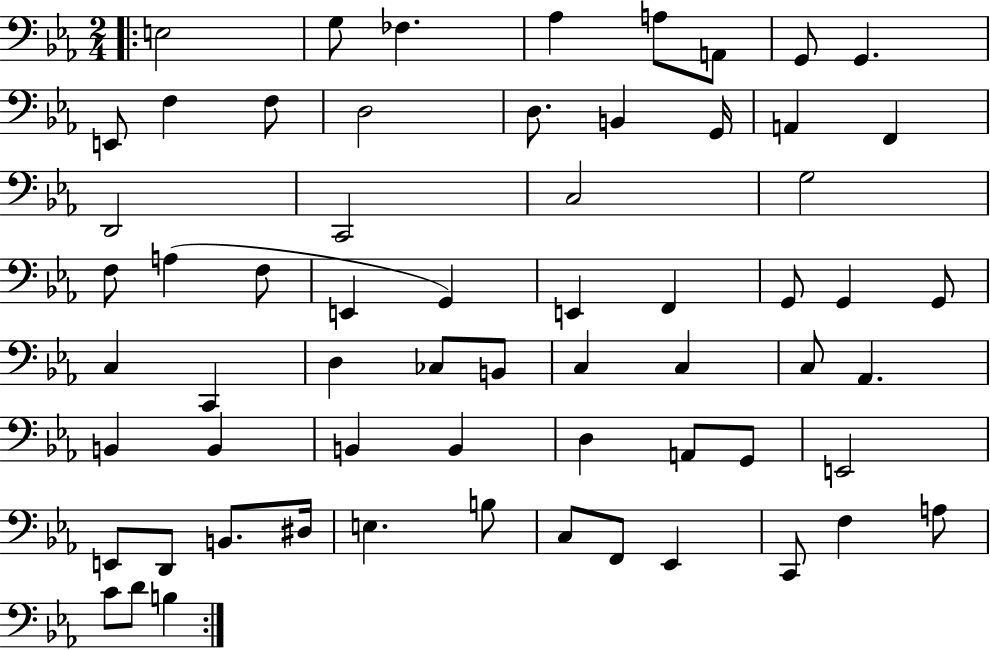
E3/h G3/e Fb3/q. Ab3/q A3/e A2/e G2/e G2/q. E2/e F3/q F3/e D3/h D3/e. B2/q G2/s A2/q F2/q D2/h C2/h C3/h G3/h F3/e A3/q F3/e E2/q G2/q E2/q F2/q G2/e G2/q G2/e C3/q C2/q D3/q Cb3/e B2/e C3/q C3/q C3/e Ab2/q. B2/q B2/q B2/q B2/q D3/q A2/e G2/e E2/h E2/e D2/e B2/e. D#3/s E3/q. B3/e C3/e F2/e Eb2/q C2/e F3/q A3/e C4/e D4/e B3/q